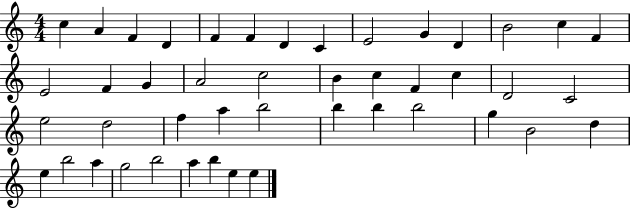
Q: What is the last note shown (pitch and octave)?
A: E5